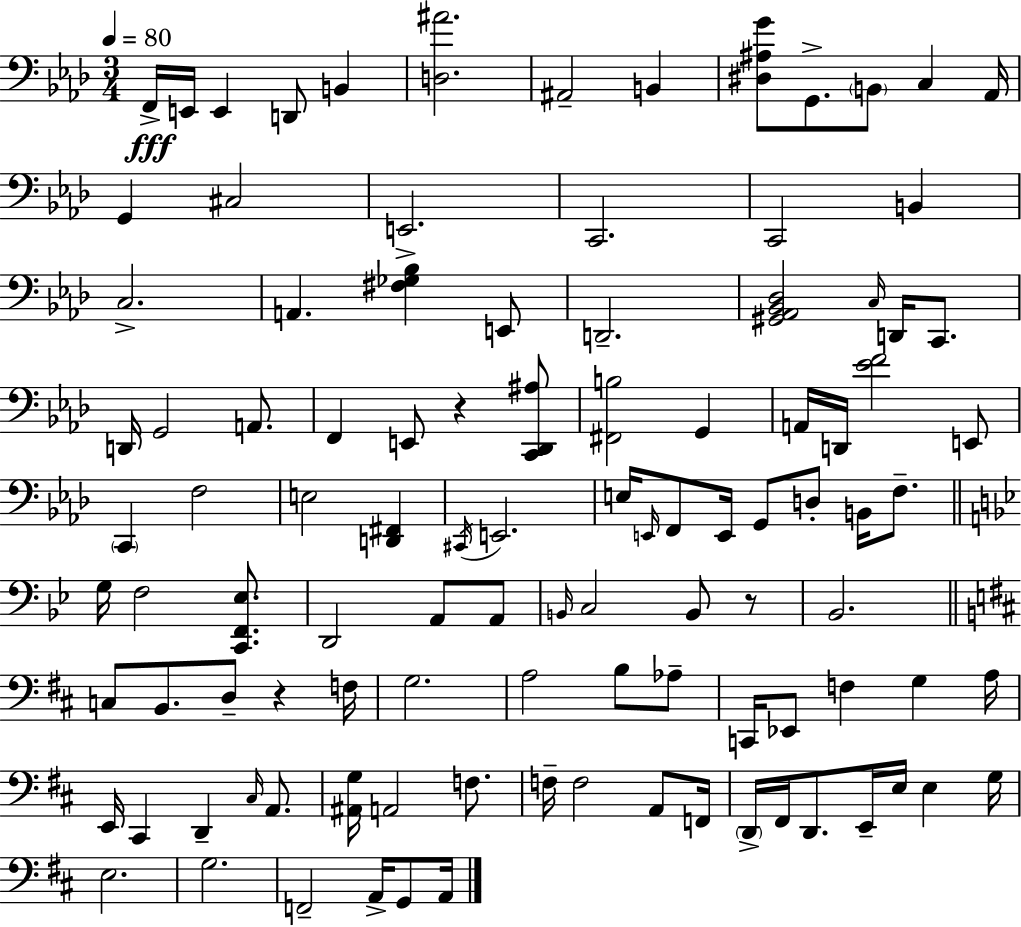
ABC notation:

X:1
T:
M:3/4
L:1/8
Q:1/4=80
K:Ab clef=bass
!fff!!accent!F,,/2 =E,,/2 =E,,2 =D,, =B,,2 | [=D,^A]6 | !tenuto!^A,,4 =B,,2 | [^D,^A,G] !accent!G,,3/2 =B,, C,2 _A,,/2 |
G,,2 ^C,4 | !accent!=E,,6 | C,,6 | C,,4 =B,,2 |
!accent!C,6 | =A,,3 [^F,_G,B,]2 =E,, | !tenuto!=D,,6 | [^G,,A,,B,,D,]4 {C,/2} =D,,/2 C,,3/2 |
=D,,/2 G,,4 =A,,3/2 | F,,2 =E,, z2 [C,,D,,^A,] | [^F,,=B,]4 G,,2 | =A,,/2 =D,,/2 [EF]4 =E,, |
C,,2 F,4 | =E,4 [=D,,^F,,]2 | {/^C,,/2} =E,,6 | =E,/2 {=E,,/2} F,, =E,,/2 G,, .=D, =B,,/2 !tenuto!F,3/2 ||
K:Bb clef=bass
G,/2 F,4 [C,,F,,E,]3/2 | D,,4 A,, A,, | {=B,,/2} C,4 =B,, z | B,,6 ||
K:D clef=bass
=C, B,,3/2 !tenuto!D, z2 =F,/2 | G,6 | A,4 B, !tenuto!_A, | =C,,/2 _E,, =F,2 G,2 A,/2 |
E,,/2 C,,2 !tenuto!D,,2 {C,/2} A,,3/2 | [^A,,G,]/2 =A,,4 =F,3/2 | !tenuto!=F,/2 =F,4 A,, =F,,/2 | !accent!D,,/2 F,,/2 D,,3/2 !tenuto!E,,/2 E,/2 E,2 G,/2 |
E,6 | G,6 | !tenuto!=F,,4 !accent!A,,/2 G,, A,,/2 |]